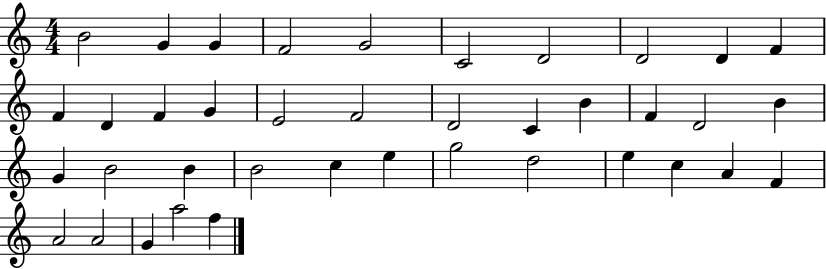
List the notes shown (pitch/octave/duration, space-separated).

B4/h G4/q G4/q F4/h G4/h C4/h D4/h D4/h D4/q F4/q F4/q D4/q F4/q G4/q E4/h F4/h D4/h C4/q B4/q F4/q D4/h B4/q G4/q B4/h B4/q B4/h C5/q E5/q G5/h D5/h E5/q C5/q A4/q F4/q A4/h A4/h G4/q A5/h F5/q